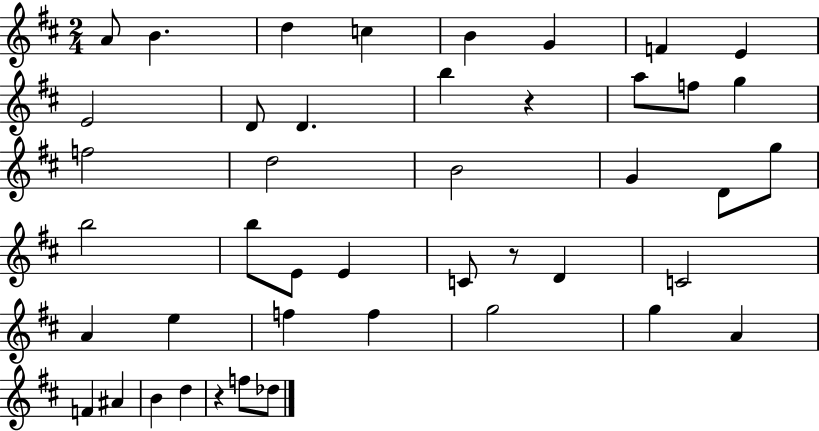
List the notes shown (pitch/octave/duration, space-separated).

A4/e B4/q. D5/q C5/q B4/q G4/q F4/q E4/q E4/h D4/e D4/q. B5/q R/q A5/e F5/e G5/q F5/h D5/h B4/h G4/q D4/e G5/e B5/h B5/e E4/e E4/q C4/e R/e D4/q C4/h A4/q E5/q F5/q F5/q G5/h G5/q A4/q F4/q A#4/q B4/q D5/q R/q F5/e Db5/e